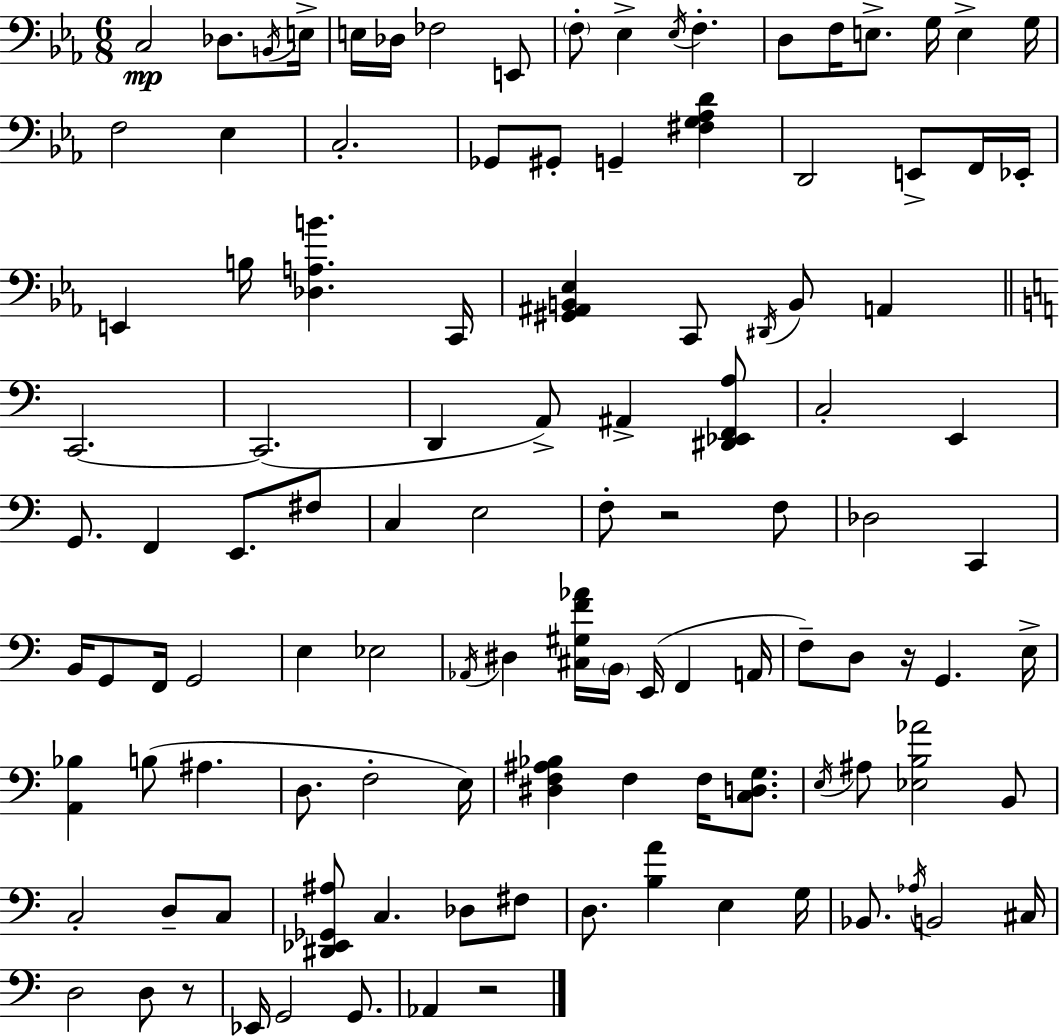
{
  \clef bass
  \numericTimeSignature
  \time 6/8
  \key c \minor
  c2\mp des8. \acciaccatura { b,16 } e16-> | e16 des16 fes2 e,8 | \parenthesize f8-. ees4-> \acciaccatura { ees16 } f4.-. | d8 f16 e8.-> g16 e4-> g16 | \break f2 ees4 | c2.-. | ges,8 gis,8-. g,4-- <fis g aes d'>4 | d,2 e,8-> f,16 ees,16-. | \break e,4 b16 <des a b'>4. c,16 | <gis, ais, b, ees>4 c,8 \acciaccatura { dis,16 } b,8 a,4 | \bar "||" \break \key c \major c,2.~ | c,2.( | d,4 a,8->) ais,4-> <dis, ees, f, a>8 | c2-. e,4 | \break g,8. f,4 e,8. fis8 | c4 e2 | f8-. r2 f8 | des2 c,4 | \break b,16 g,8 f,16 g,2 | e4 ees2 | \acciaccatura { aes,16 } dis4 <cis gis f' aes'>16 \parenthesize b,16 e,16( f,4 a,16 | f8--) d8 r16 g,4. e16-> | \break <a, bes>4 b8( ais4. | d8. f2-. e16) | <dis f ais bes>4 f4 f16 <c d g>8. | \acciaccatura { e16 } ais8 <ees b aes'>2 b,8 | \break c2-. d8-- c8 | <dis, ees, ges, ais>8 c4. des8 fis8 | d8. <b a'>4 e4 g16 | bes,8. \acciaccatura { aes16 } b,2 cis16 | \break d2 d8 r8 | ees,16 g,2 g,8. | aes,4 r2 | \bar "|."
}